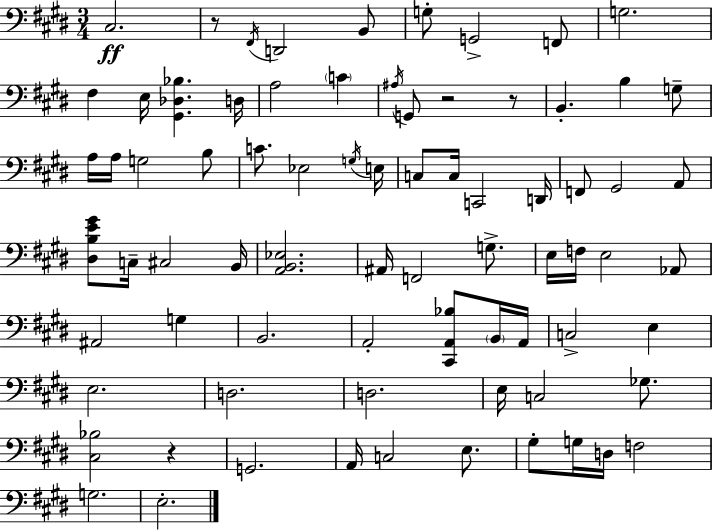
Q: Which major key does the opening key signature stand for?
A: E major